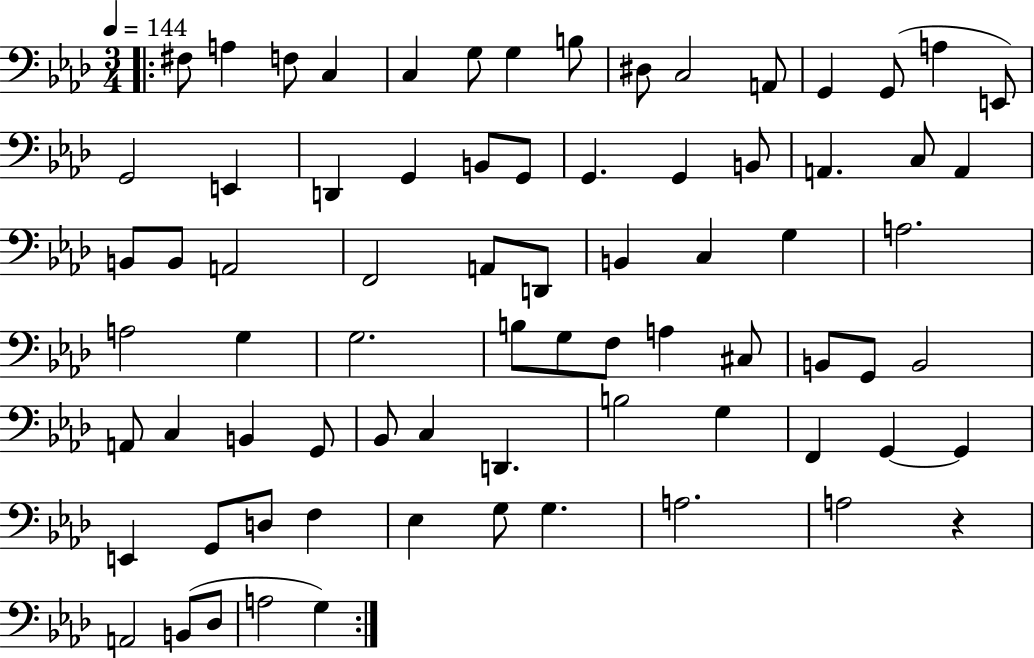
{
  \clef bass
  \numericTimeSignature
  \time 3/4
  \key aes \major
  \tempo 4 = 144
  \repeat volta 2 { \bar ".|:" fis8 a4 f8 c4 | c4 g8 g4 b8 | dis8 c2 a,8 | g,4 g,8( a4 e,8) | \break g,2 e,4 | d,4 g,4 b,8 g,8 | g,4. g,4 b,8 | a,4. c8 a,4 | \break b,8 b,8 a,2 | f,2 a,8 d,8 | b,4 c4 g4 | a2. | \break a2 g4 | g2. | b8 g8 f8 a4 cis8 | b,8 g,8 b,2 | \break a,8 c4 b,4 g,8 | bes,8 c4 d,4. | b2 g4 | f,4 g,4~ g,4 | \break e,4 g,8 d8 f4 | ees4 g8 g4. | a2. | a2 r4 | \break a,2 b,8( des8 | a2 g4) | }
}